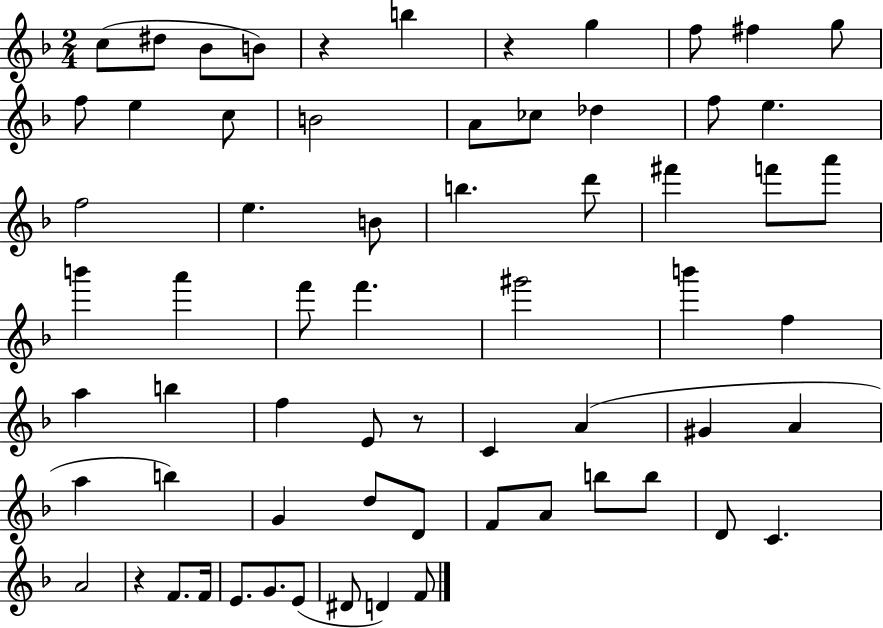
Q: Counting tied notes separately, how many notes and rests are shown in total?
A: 65